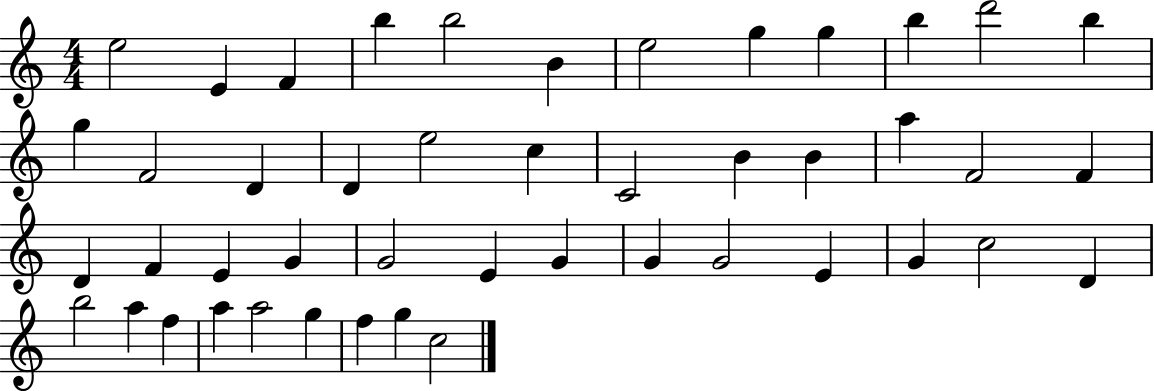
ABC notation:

X:1
T:
M:4/4
L:1/8
K:C
e4 E2 F2 | b2 b4 B2 | e4 g2 g2 | b2 d'4 b2 |
g2 F4 D2 | D2 e4 c2 | C4 B2 B2 | a2 F4 F2 |
D2 F2 E2 G2 | G4 E2 G2 | G2 G4 E2 | G2 c4 D2 |
b4 a2 f2 | a2 a4 g2 | f2 g2 c4 |]